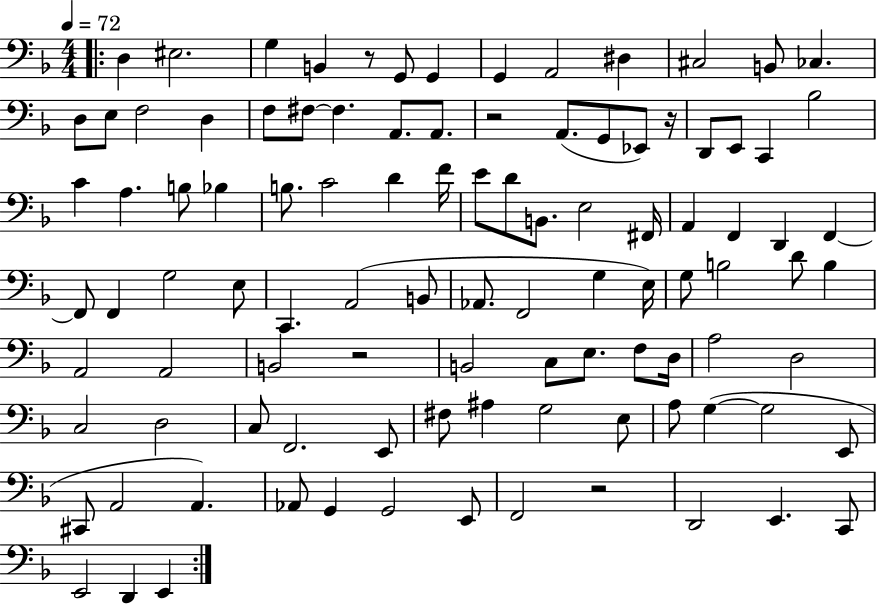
D3/q E#3/h. G3/q B2/q R/e G2/e G2/q G2/q A2/h D#3/q C#3/h B2/e Cb3/q. D3/e E3/e F3/h D3/q F3/e F#3/e F#3/q. A2/e. A2/e. R/h A2/e. G2/e Eb2/e R/s D2/e E2/e C2/q Bb3/h C4/q A3/q. B3/e Bb3/q B3/e. C4/h D4/q F4/s E4/e D4/e B2/e. E3/h F#2/s A2/q F2/q D2/q F2/q F2/e F2/q G3/h E3/e C2/q. A2/h B2/e Ab2/e. F2/h G3/q E3/s G3/e B3/h D4/e B3/q A2/h A2/h B2/h R/h B2/h C3/e E3/e. F3/e D3/s A3/h D3/h C3/h D3/h C3/e F2/h. E2/e F#3/e A#3/q G3/h E3/e A3/e G3/q G3/h E2/e C#2/e A2/h A2/q. Ab2/e G2/q G2/h E2/e F2/h R/h D2/h E2/q. C2/e E2/h D2/q E2/q